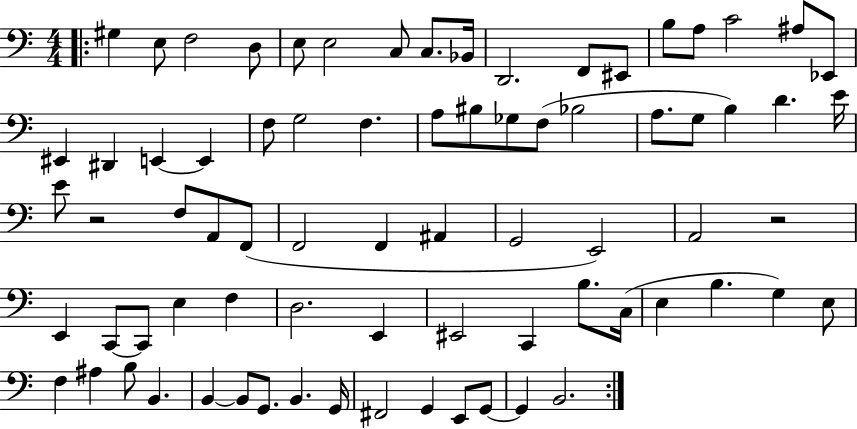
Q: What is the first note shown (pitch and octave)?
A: G#3